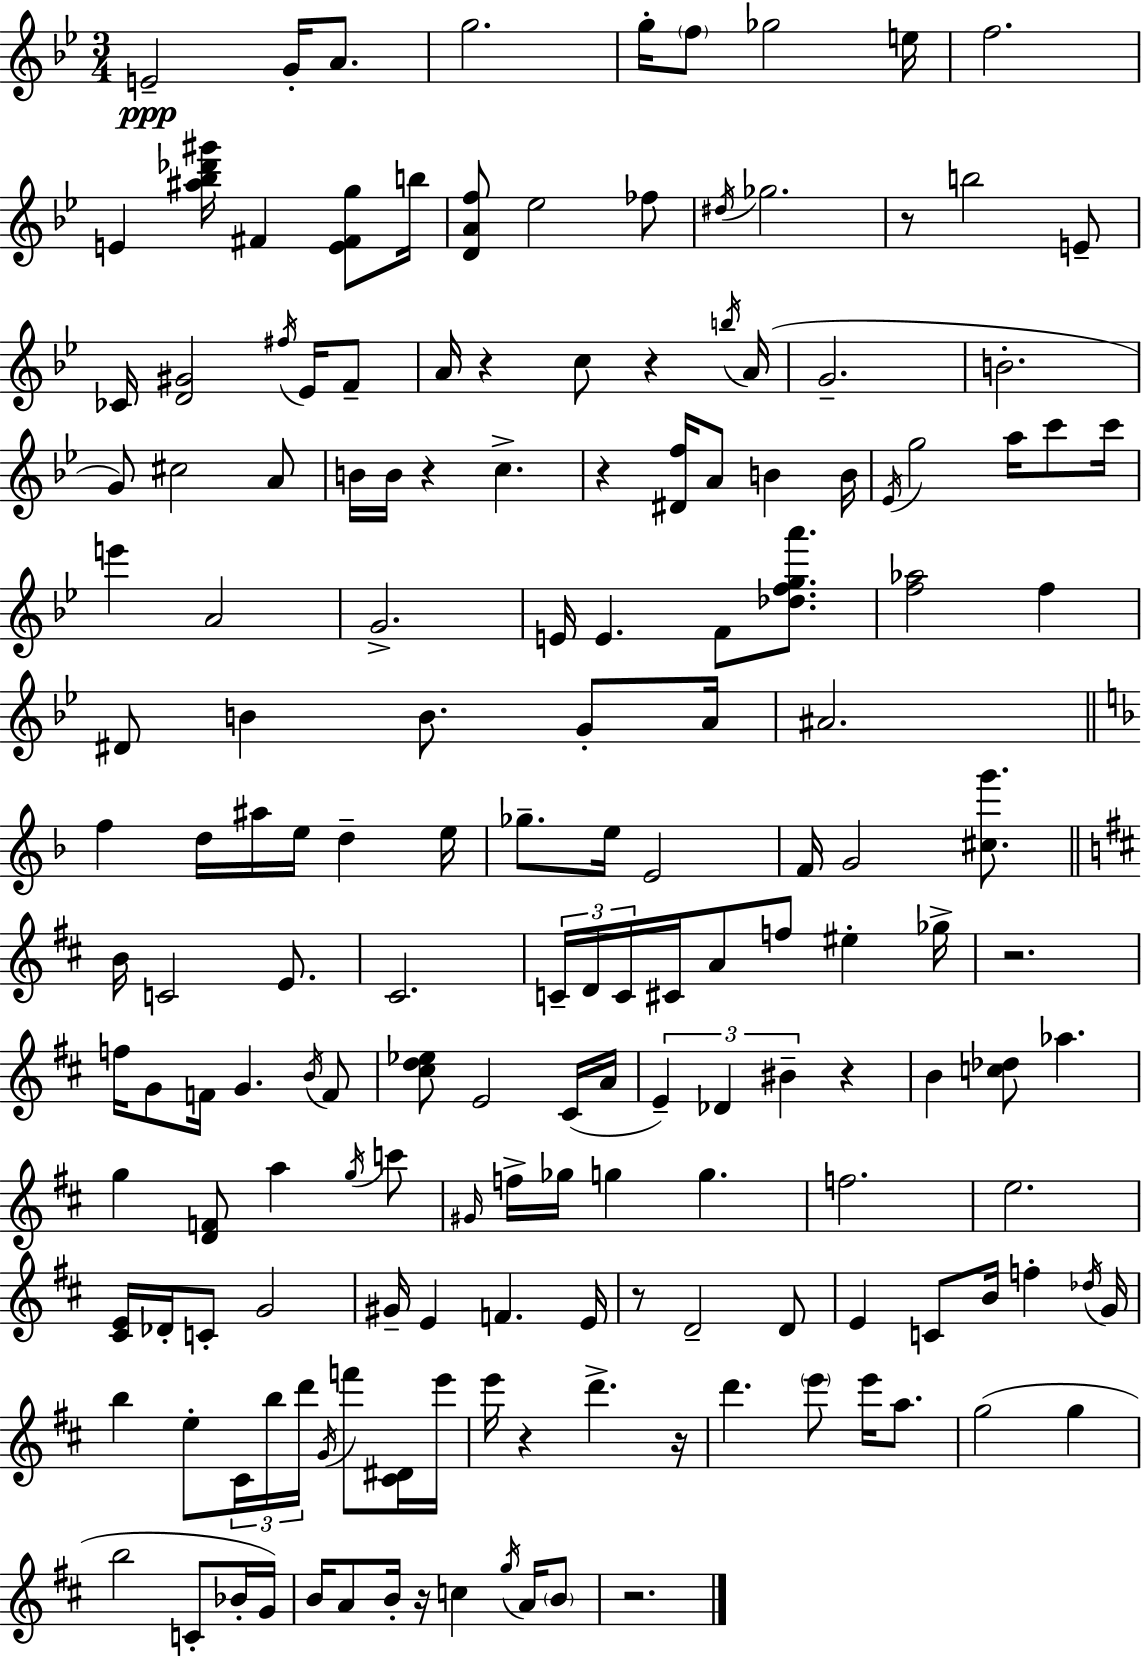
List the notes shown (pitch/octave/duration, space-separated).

E4/h G4/s A4/e. G5/h. G5/s F5/e Gb5/h E5/s F5/h. E4/q [A#5,Bb5,Db6,G#6]/s F#4/q [E4,F#4,G5]/e B5/s [D4,A4,F5]/e Eb5/h Fb5/e {D#5/s} Gb5/h. R/e B5/h E4/e Cb4/s [D4,G#4]/h {F#5/s} Eb4/s F4/e A4/s R/q C5/e R/q {B5/s} A4/s G4/h. B4/h. G4/e C#5/h A4/e B4/s B4/s R/q C5/q. R/q [D#4,F5]/s A4/e B4/q B4/s {Eb4/s} G5/h A5/s C6/e C6/s E6/q A4/h G4/h. E4/s E4/q. F4/e [Db5,F5,G5,A6]/e. [F5,Ab5]/h F5/q D#4/e B4/q B4/e. G4/e A4/s A#4/h. F5/q D5/s A#5/s E5/s D5/q E5/s Gb5/e. E5/s E4/h F4/s G4/h [C#5,G6]/e. B4/s C4/h E4/e. C#4/h. 3(C4/s D4/s C4/s) C#4/s A4/e F5/e E#5/q Gb5/s R/h. F5/s G4/e F4/s G4/q. {B4/s} F4/e [C#5,D5,Eb5]/e E4/h C#4/s A4/s 3(E4/q Db4/q B#4/q) R/q B4/q [C5,Db5]/e Ab5/q. G5/q [D4,F4]/e A5/q {G5/s} C6/e {G#4/s} F5/s Gb5/s G5/q G5/q. F5/h. E5/h. [C#4,E4]/s Db4/s C4/e G4/h G#4/s E4/q F4/q. E4/s R/e D4/h D4/e E4/q C4/e B4/s F5/q {Db5/s} G4/s B5/q E5/e 3(C#4/s B5/s D6/s) {G4/s} F6/e [C#4,D#4]/s E6/s E6/s R/q D6/q. R/s D6/q. E6/e E6/s A5/e. G5/h G5/q B5/h C4/e Bb4/s G4/s B4/s A4/e B4/s R/s C5/q {G5/s} A4/s B4/e R/h.